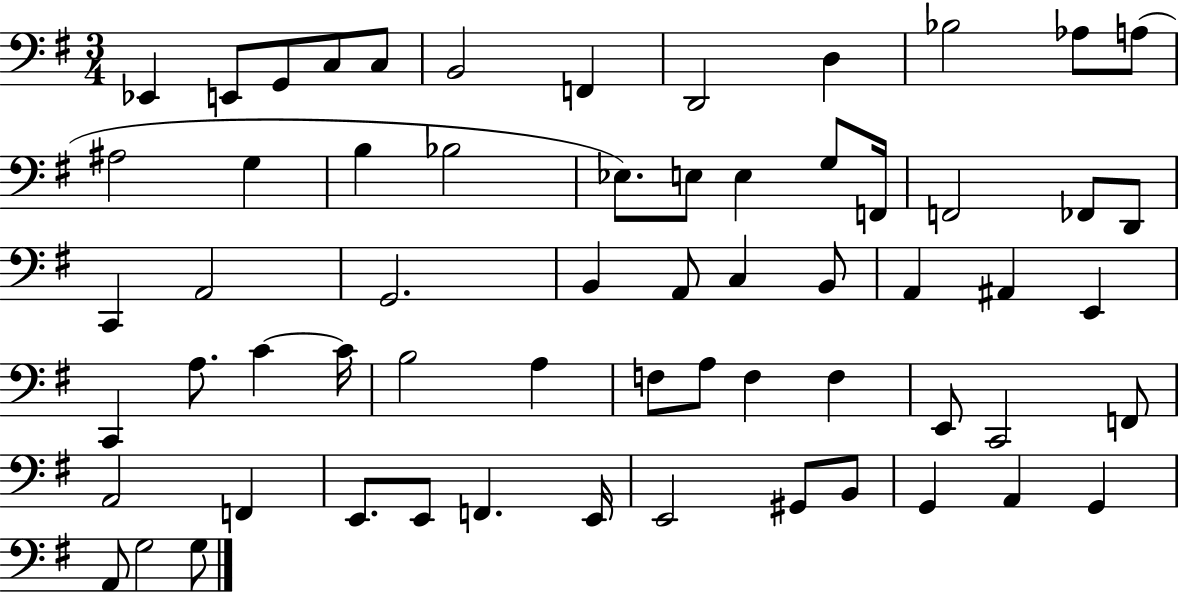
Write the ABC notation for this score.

X:1
T:
M:3/4
L:1/8
K:G clef=bass
_E,,2 =E,, G,, C, C, | B,,4 =F,,2 | D,,4 D,2 | _B,4 _A, (=A, |
^A,4 G,2 | B,2 _B,4 | _E,3/2) =E, =E,2 G, =F,,/2 | =F,,4 _F,, D,, |
C,,2 A,,4 | G,,6 | B,,2 A,, C,2 B,, | A,,2 ^A,,2 E,,2 |
C,,2 A,3/2 C2- C/2 | B,4 A,2 | =F, A, =F,2 =F,2 | E,, C,,4 =F,, |
A,,4 =F,,2 | E,,3/2 E,, =F,,3 E,,/2 | E,,4 ^G,, B,, | G,,2 A,,2 G,,2 |
A,, G,4 G, |]